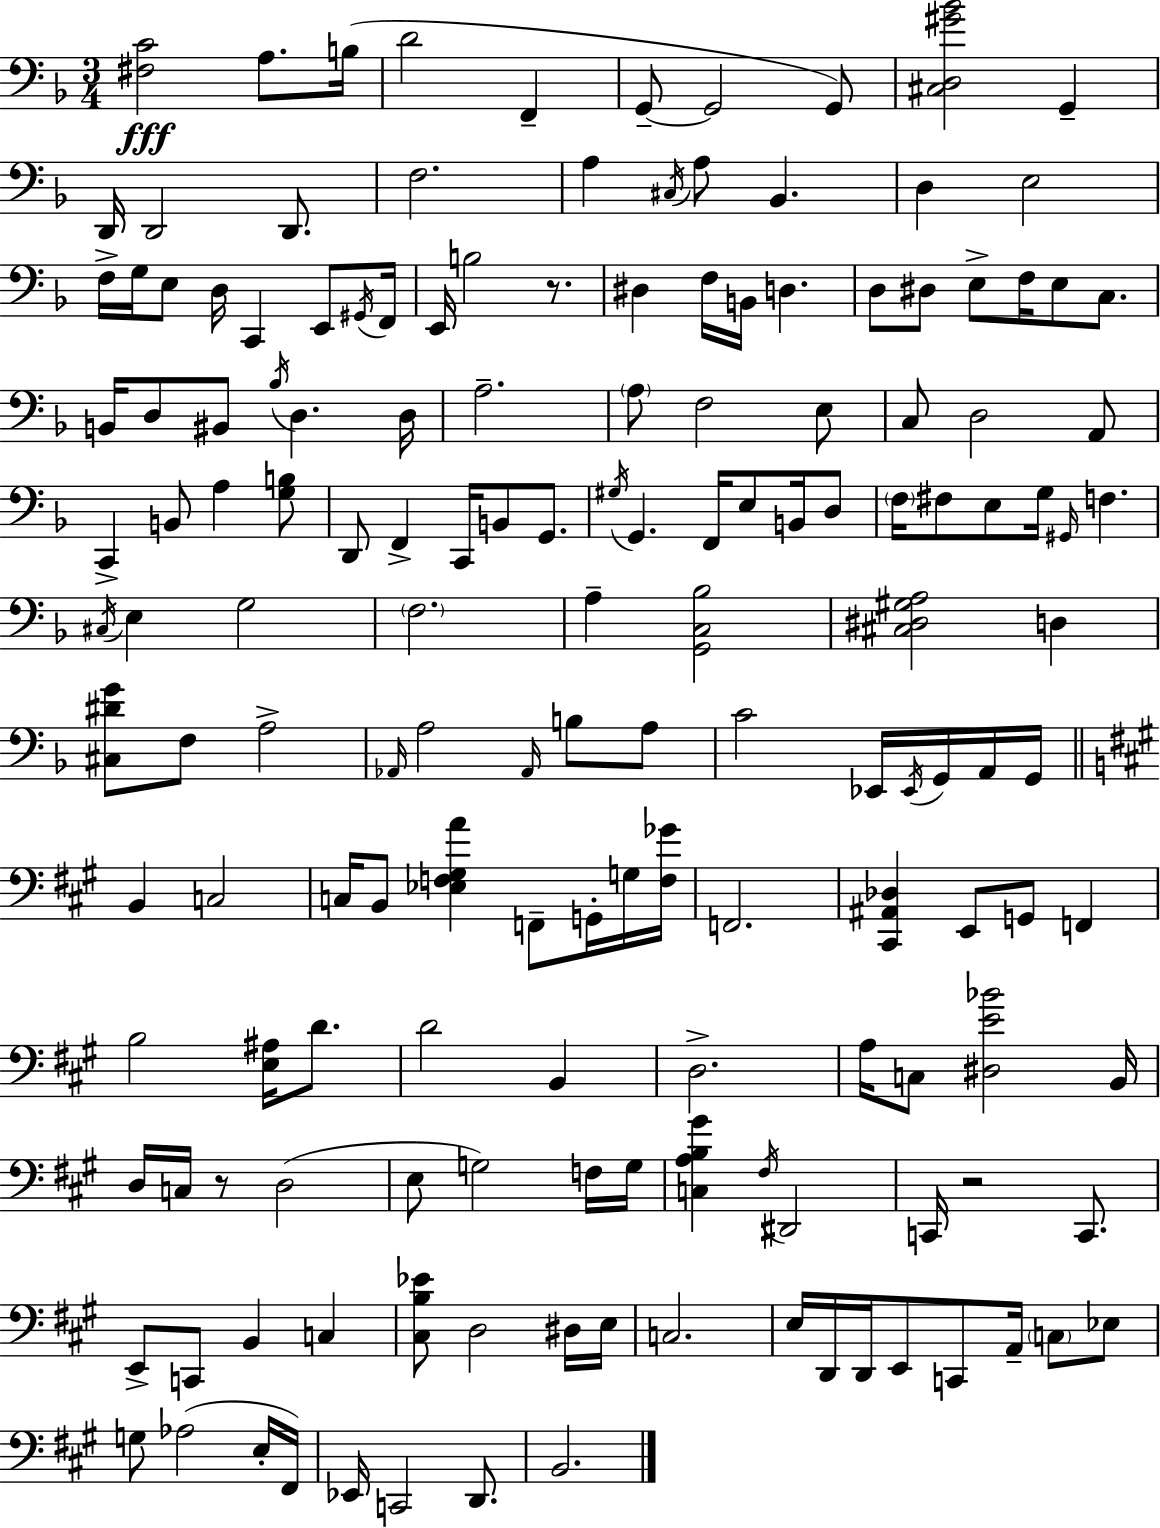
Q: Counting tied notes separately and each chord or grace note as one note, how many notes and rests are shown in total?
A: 160